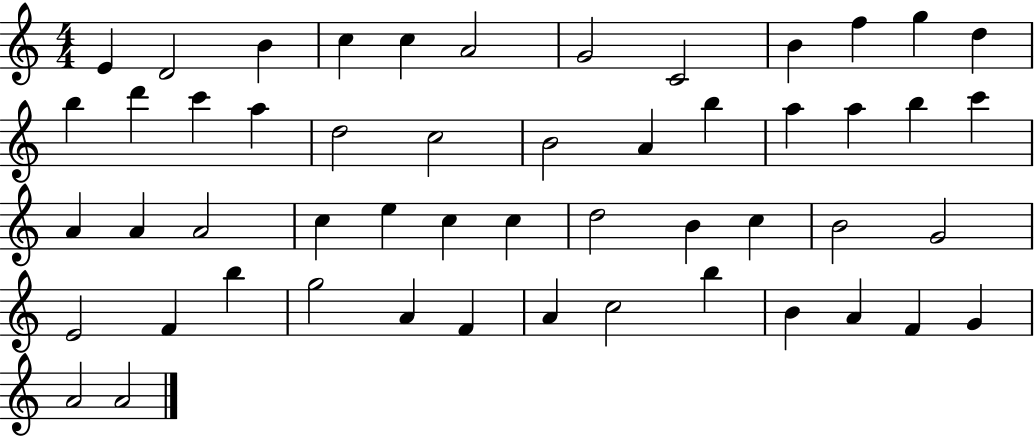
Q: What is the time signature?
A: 4/4